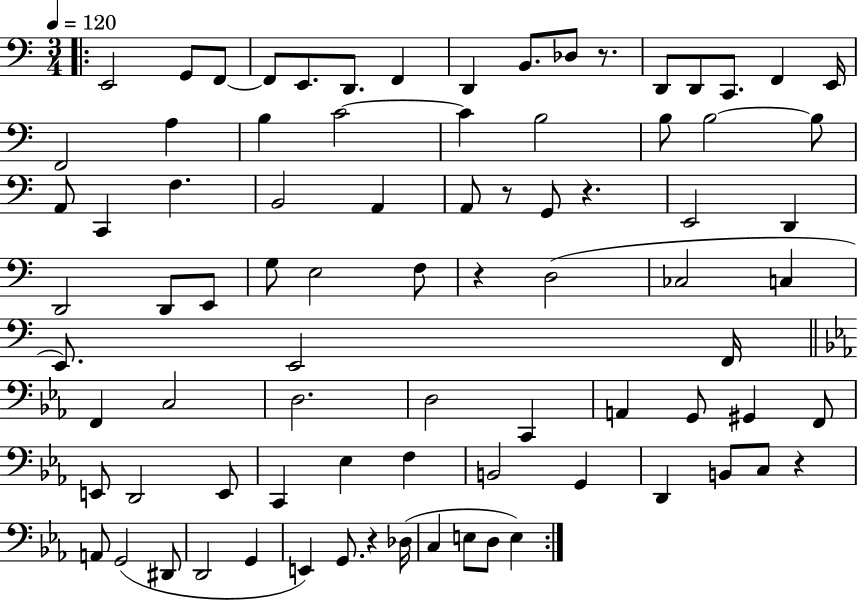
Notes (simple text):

E2/h G2/e F2/e F2/e E2/e. D2/e. F2/q D2/q B2/e. Db3/e R/e. D2/e D2/e C2/e. F2/q E2/s F2/h A3/q B3/q C4/h C4/q B3/h B3/e B3/h B3/e A2/e C2/q F3/q. B2/h A2/q A2/e R/e G2/e R/q. E2/h D2/q D2/h D2/e E2/e G3/e E3/h F3/e R/q D3/h Cb3/h C3/q E2/e. E2/h F2/s F2/q C3/h D3/h. D3/h C2/q A2/q G2/e G#2/q F2/e E2/e D2/h E2/e C2/q Eb3/q F3/q B2/h G2/q D2/q B2/e C3/e R/q A2/e G2/h D#2/e D2/h G2/q E2/q G2/e. R/q Db3/s C3/q E3/e D3/e E3/q